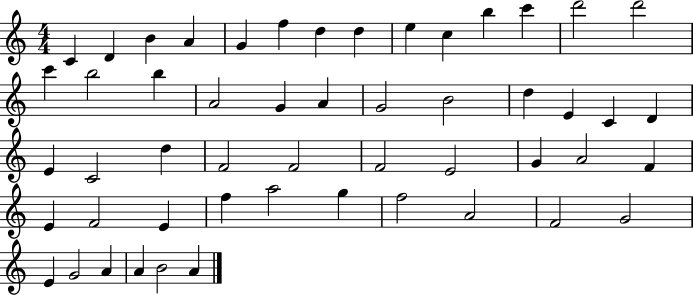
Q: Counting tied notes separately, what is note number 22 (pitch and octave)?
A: B4